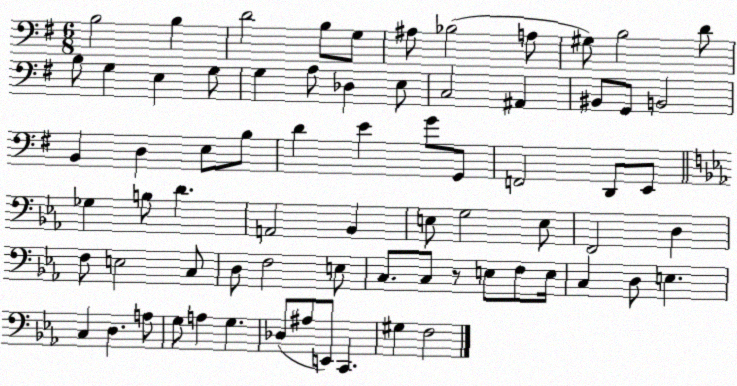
X:1
T:
M:6/8
L:1/8
K:G clef=bass
B,4 B,2 | D4 B, G, | ^A, (_B,4 =A, | ^G,) B,4 D |
B, G,2 E,2 G, | G,2 A, _D,2 E, | C,4 ^A,,2 | ^B,, G,, =B,,4 |
B,,2 D,2 E, B, | D2 E2 G G,, | =F,,4 D,, E,, ||
K:Eb clef=bass
_G,2 =B, D3 | =A,,4 B,,2 | =E, G,4 =E, | F,,4 D,2 |
F, =E,4 C, | D, F,4 =E, | C,3/2 C, z =E, F, =E,/2 | C,2 D, =E,3 |
C,2 D,3 =A, | G, =A,2 G,3 | (_D, ^A, =E,,) C,,3 | ^G,2 F,4 |]